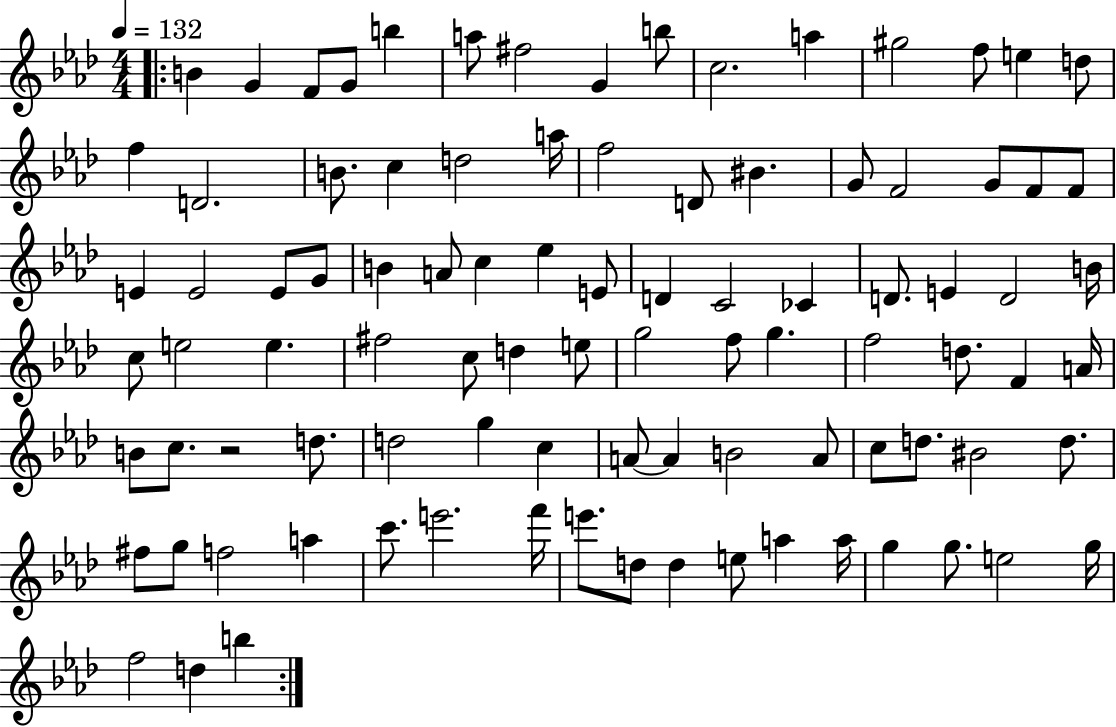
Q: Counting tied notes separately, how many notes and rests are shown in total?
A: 94